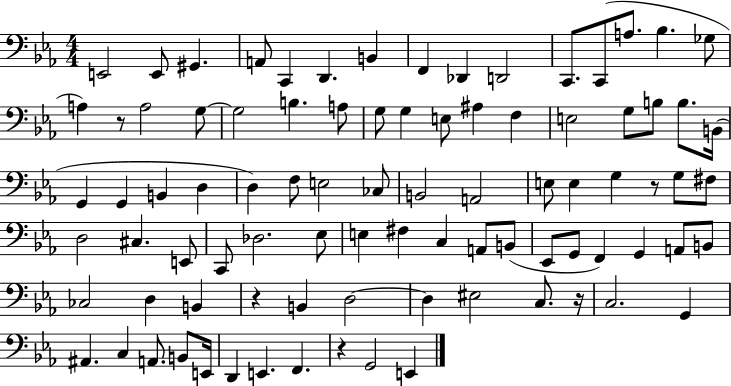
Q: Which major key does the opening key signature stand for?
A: Eb major